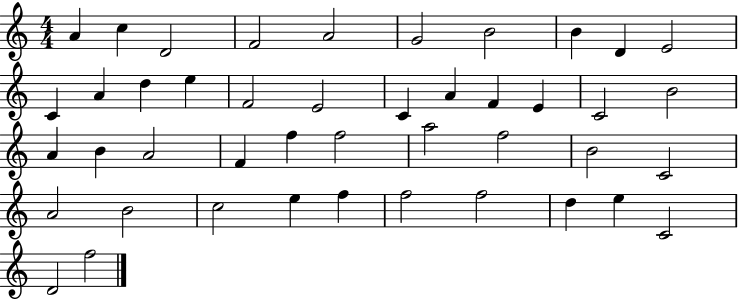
A4/q C5/q D4/h F4/h A4/h G4/h B4/h B4/q D4/q E4/h C4/q A4/q D5/q E5/q F4/h E4/h C4/q A4/q F4/q E4/q C4/h B4/h A4/q B4/q A4/h F4/q F5/q F5/h A5/h F5/h B4/h C4/h A4/h B4/h C5/h E5/q F5/q F5/h F5/h D5/q E5/q C4/h D4/h F5/h